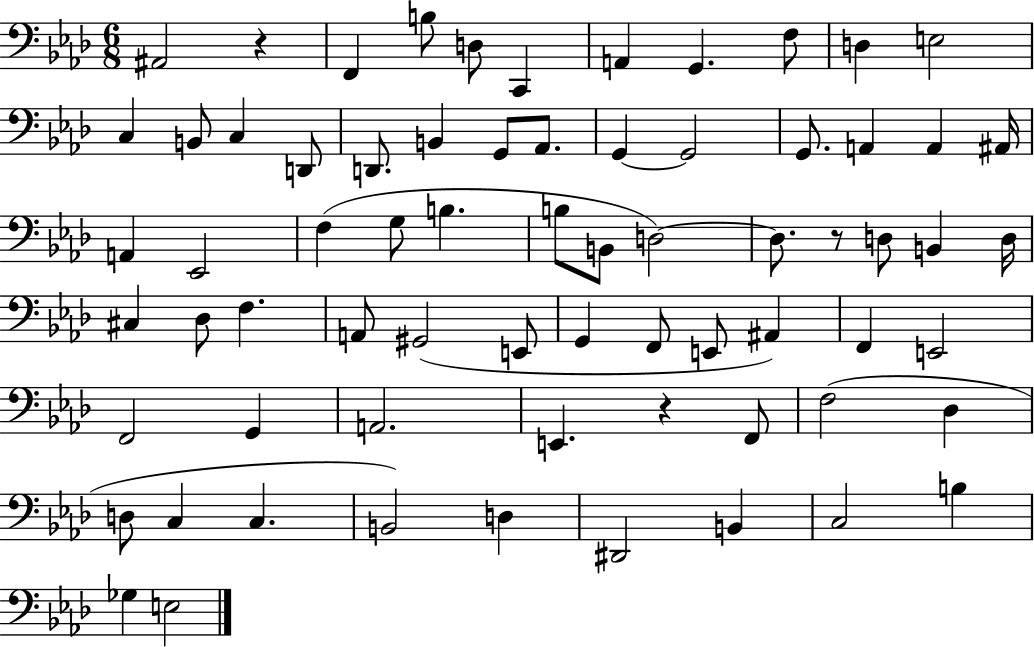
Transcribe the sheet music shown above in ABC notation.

X:1
T:
M:6/8
L:1/8
K:Ab clef=bass
^A,,4 z2 | F,,2 =B, =D, C,,2 | =A,,2 G,,3 F, | =D,2 =E,4 |
C,2 =B,, C,2 =D,, | =D,,3/2 =B,,2 G,, A,,3/2 | G,,2- G,,4 | G,,3/2 =A,,2 =A,,2 ^A,,/2 |
=A,,2 E,,4 | (F,2 G, =B,3 | =B, =B,, =D,4-) | =D,3/2 z =D, =B,,2 =D,/2 |
^C,2 D, F,3 | =A,, (^G,,4 =E,, | G,,2 F,, =E,, ^A,,2) | F,,2 =E,,4 |
F,,4 G,,2 | =A,,6 | =E,,3 z2 F,, | (F,4 D,2 |
=D, C,2 C,3 | =B,,4) =D,2 | ^D,,4 =B,,2 | C,4 =B,2 |
_G,2 =E,4 |]